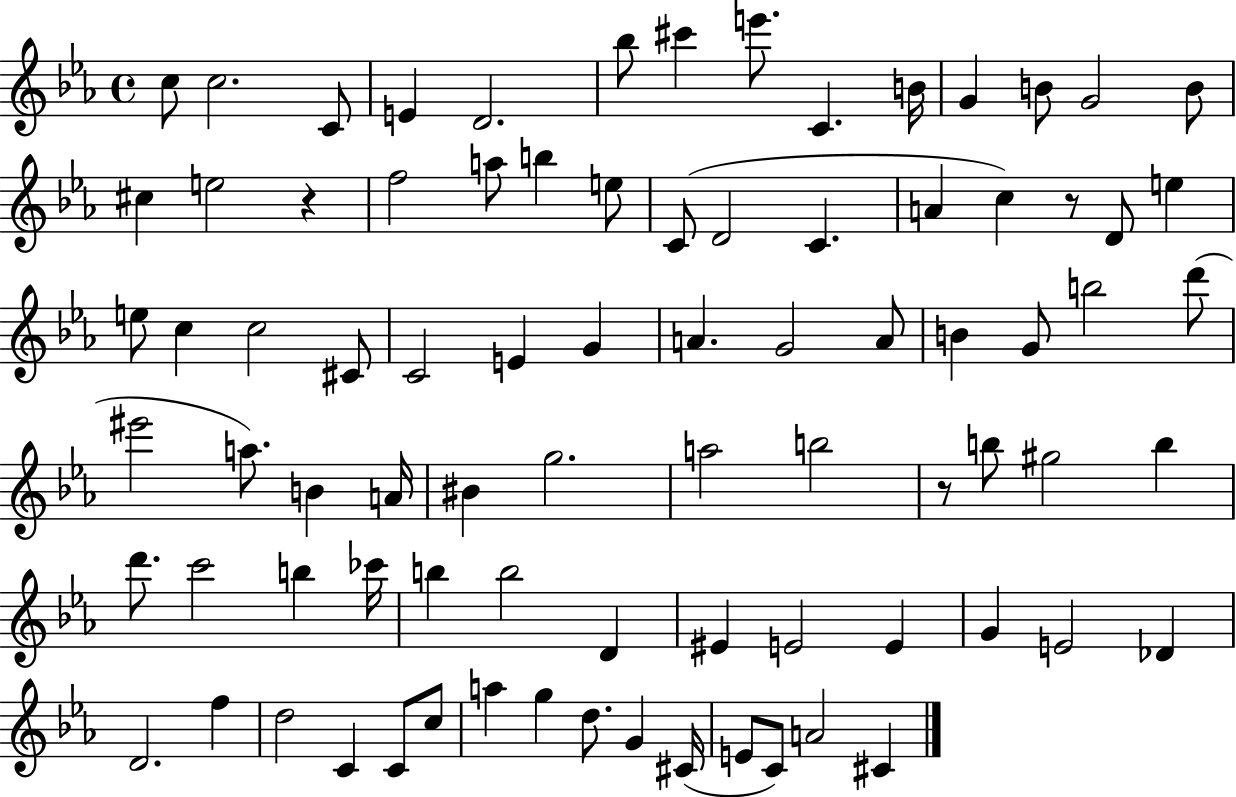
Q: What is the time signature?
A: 4/4